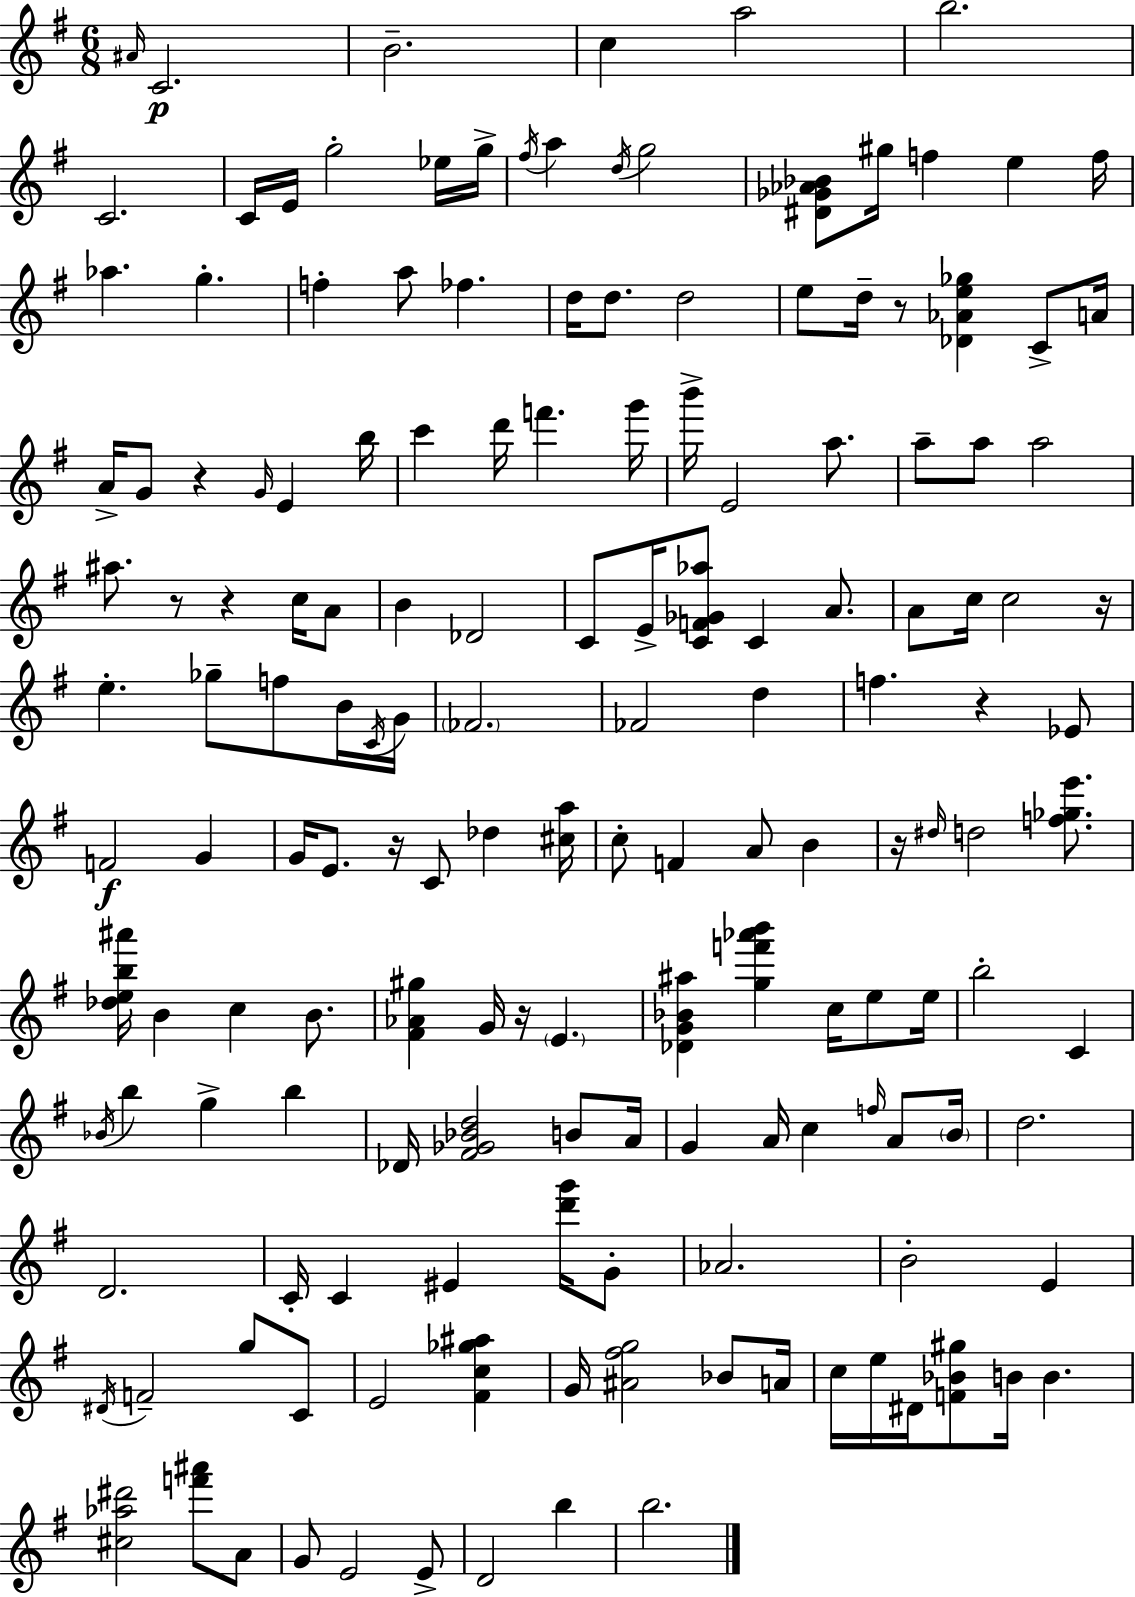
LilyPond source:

{
  \clef treble
  \numericTimeSignature
  \time 6/8
  \key g \major
  \grace { ais'16 }\p c'2. | b'2.-- | c''4 a''2 | b''2. | \break c'2. | c'16 e'16 g''2-. ees''16 g''16-> | \acciaccatura { fis''16 } a''4 \acciaccatura { d''16 } g''2 | <dis' ges' aes' bes'>8 gis''16 f''4 e''4 f''16 | \break aes''4. g''4.-. | f''4-. a''8 fes''4. | d''16 d''8. d''2 | e''8 d''16-- r8 <des' aes' e'' ges''>4 c'8-> a'16 | \break a'16-> g'8 r4 \grace { g'16 } e'4 b''16 | c'''4 d'''16 f'''4. g'''16 | b'''16-> e'2 a''8. | a''8-- a''8 a''2 | \break ais''8. r8 r4 c''16 a'8 | b'4 des'2 | c'8 e'16-> <c' f' ges' aes''>8 c'4 a'8. | a'8 c''16 c''2 r16 | \break e''4.-. ges''8-- f''8 b'16 \acciaccatura { c'16 } g'16 | \parenthesize fes'2. | fes'2 d''4 | f''4. r4 ees'8 | \break f'2\f g'4 | g'16 e'8. r16 c'8 des''4 <cis'' a''>16 | c''8-. f'4 a'8 b'4 | r16 \grace { dis''16 } d''2 <f'' ges'' e'''>8. | \break <des'' e'' b'' ais'''>16 b'4 c''4 b'8. | <fis' aes' gis''>4 g'16 r16 \parenthesize e'4. | <des' g' bes' ais''>4 <g'' f''' aes''' b'''>4 c''16 e''8 e''16 | b''2-. c'4 | \break \acciaccatura { bes'16 } b''4 g''4-> b''4 | des'16 <fis' ges' bes' d''>2 b'8 a'16 | g'4 a'16 c''4 \grace { f''16 } a'8 \parenthesize b'16 | d''2. | \break d'2. | c'16-. c'4 eis'4 <d''' g'''>16 g'8-. | aes'2. | b'2-. e'4 | \break \acciaccatura { dis'16 } f'2-- g''8 c'8 | e'2 <fis' c'' ges'' ais''>4 | g'16 <ais' fis'' g''>2 bes'8 a'16 | c''16 e''16 dis'16 <f' bes' gis''>8 b'16 b'4. | \break <cis'' aes'' dis'''>2 <f''' ais'''>8 a'8 | g'8 e'2 e'8-> | d'2 b''4 | b''2. | \break \bar "|."
}